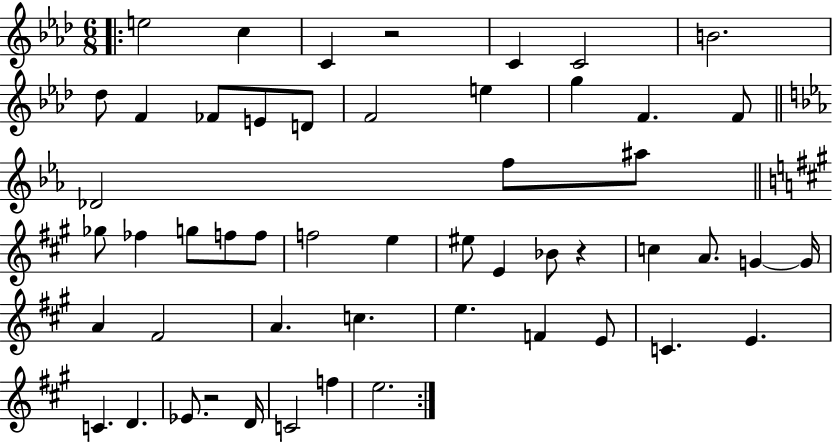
X:1
T:
M:6/8
L:1/8
K:Ab
|: =e4 c2 | C2 z4 | C2 C4 | =B6 |
d F2 _F =E =D | F4 =e2 | g2 F3 F ||
K:Eb
_D4 f ^a ||
K:A
_g _f2 =g =f =f | =f4 e2 | ^e =E2 _B z2 | =c2 A3/2 =G2- =G/2 |
A2 F4 | A3 =c3 | e3 =F2 E | =C3 E3 |
=C3 D3 | _E3/2 z4 D/2 | =C4 =f2 | e6 :|